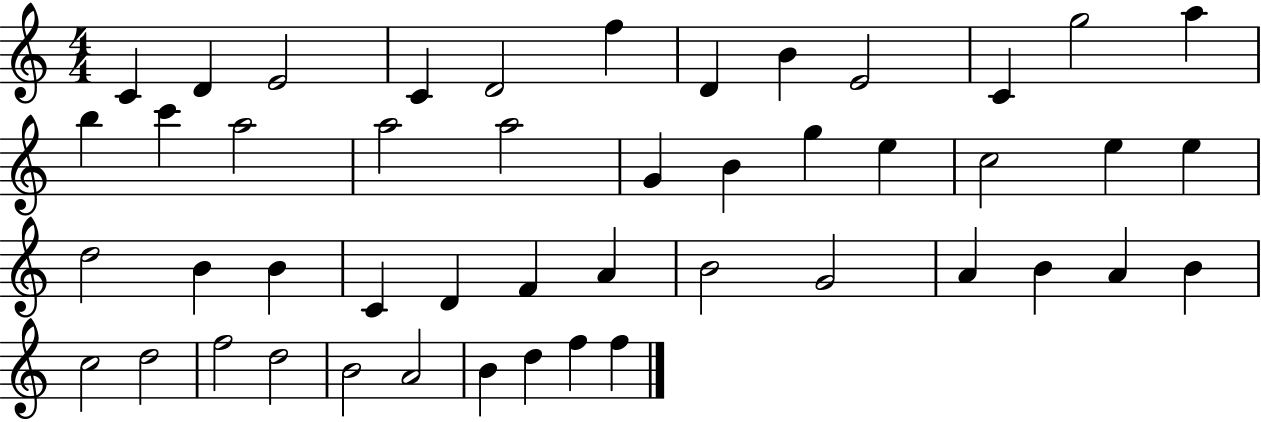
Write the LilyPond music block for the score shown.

{
  \clef treble
  \numericTimeSignature
  \time 4/4
  \key c \major
  c'4 d'4 e'2 | c'4 d'2 f''4 | d'4 b'4 e'2 | c'4 g''2 a''4 | \break b''4 c'''4 a''2 | a''2 a''2 | g'4 b'4 g''4 e''4 | c''2 e''4 e''4 | \break d''2 b'4 b'4 | c'4 d'4 f'4 a'4 | b'2 g'2 | a'4 b'4 a'4 b'4 | \break c''2 d''2 | f''2 d''2 | b'2 a'2 | b'4 d''4 f''4 f''4 | \break \bar "|."
}